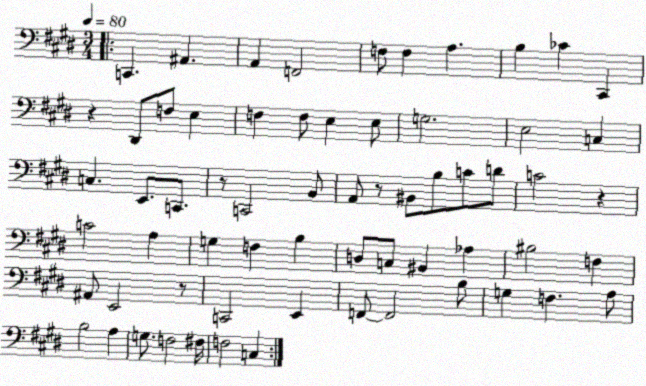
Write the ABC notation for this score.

X:1
T:
M:3/4
L:1/8
Q:1/4=80
K:E clef=bass
|: =C,,3 ^A,,3 | A,,2 =F,,4 | =F, =F,2 A,3 | B,2 _C2 ^C,,2 |
z2 D,, =F, E,2 | =F,2 =F, E,2 E, | =G,6 | E,4 =C,2 |
=C,3 E,,3/2 =C,,3/2 | z =C,,4 B,, | A,, z ^B,, =B, =C =D | =C4 z2 |
=C4 A,2 | =G,2 =F,2 B,2 | =D, =C, ^B,,2 _A,2 | ^B,4 =F,2 |
^A,, E,,4 z | =C,,4 E,,2 | =F,,- =F,,4 B, | =G,2 =F,3 A, |
B,4 A,2 | =G,3/2 =F,4 ^F,/2 | =F,4 =C,2 :|